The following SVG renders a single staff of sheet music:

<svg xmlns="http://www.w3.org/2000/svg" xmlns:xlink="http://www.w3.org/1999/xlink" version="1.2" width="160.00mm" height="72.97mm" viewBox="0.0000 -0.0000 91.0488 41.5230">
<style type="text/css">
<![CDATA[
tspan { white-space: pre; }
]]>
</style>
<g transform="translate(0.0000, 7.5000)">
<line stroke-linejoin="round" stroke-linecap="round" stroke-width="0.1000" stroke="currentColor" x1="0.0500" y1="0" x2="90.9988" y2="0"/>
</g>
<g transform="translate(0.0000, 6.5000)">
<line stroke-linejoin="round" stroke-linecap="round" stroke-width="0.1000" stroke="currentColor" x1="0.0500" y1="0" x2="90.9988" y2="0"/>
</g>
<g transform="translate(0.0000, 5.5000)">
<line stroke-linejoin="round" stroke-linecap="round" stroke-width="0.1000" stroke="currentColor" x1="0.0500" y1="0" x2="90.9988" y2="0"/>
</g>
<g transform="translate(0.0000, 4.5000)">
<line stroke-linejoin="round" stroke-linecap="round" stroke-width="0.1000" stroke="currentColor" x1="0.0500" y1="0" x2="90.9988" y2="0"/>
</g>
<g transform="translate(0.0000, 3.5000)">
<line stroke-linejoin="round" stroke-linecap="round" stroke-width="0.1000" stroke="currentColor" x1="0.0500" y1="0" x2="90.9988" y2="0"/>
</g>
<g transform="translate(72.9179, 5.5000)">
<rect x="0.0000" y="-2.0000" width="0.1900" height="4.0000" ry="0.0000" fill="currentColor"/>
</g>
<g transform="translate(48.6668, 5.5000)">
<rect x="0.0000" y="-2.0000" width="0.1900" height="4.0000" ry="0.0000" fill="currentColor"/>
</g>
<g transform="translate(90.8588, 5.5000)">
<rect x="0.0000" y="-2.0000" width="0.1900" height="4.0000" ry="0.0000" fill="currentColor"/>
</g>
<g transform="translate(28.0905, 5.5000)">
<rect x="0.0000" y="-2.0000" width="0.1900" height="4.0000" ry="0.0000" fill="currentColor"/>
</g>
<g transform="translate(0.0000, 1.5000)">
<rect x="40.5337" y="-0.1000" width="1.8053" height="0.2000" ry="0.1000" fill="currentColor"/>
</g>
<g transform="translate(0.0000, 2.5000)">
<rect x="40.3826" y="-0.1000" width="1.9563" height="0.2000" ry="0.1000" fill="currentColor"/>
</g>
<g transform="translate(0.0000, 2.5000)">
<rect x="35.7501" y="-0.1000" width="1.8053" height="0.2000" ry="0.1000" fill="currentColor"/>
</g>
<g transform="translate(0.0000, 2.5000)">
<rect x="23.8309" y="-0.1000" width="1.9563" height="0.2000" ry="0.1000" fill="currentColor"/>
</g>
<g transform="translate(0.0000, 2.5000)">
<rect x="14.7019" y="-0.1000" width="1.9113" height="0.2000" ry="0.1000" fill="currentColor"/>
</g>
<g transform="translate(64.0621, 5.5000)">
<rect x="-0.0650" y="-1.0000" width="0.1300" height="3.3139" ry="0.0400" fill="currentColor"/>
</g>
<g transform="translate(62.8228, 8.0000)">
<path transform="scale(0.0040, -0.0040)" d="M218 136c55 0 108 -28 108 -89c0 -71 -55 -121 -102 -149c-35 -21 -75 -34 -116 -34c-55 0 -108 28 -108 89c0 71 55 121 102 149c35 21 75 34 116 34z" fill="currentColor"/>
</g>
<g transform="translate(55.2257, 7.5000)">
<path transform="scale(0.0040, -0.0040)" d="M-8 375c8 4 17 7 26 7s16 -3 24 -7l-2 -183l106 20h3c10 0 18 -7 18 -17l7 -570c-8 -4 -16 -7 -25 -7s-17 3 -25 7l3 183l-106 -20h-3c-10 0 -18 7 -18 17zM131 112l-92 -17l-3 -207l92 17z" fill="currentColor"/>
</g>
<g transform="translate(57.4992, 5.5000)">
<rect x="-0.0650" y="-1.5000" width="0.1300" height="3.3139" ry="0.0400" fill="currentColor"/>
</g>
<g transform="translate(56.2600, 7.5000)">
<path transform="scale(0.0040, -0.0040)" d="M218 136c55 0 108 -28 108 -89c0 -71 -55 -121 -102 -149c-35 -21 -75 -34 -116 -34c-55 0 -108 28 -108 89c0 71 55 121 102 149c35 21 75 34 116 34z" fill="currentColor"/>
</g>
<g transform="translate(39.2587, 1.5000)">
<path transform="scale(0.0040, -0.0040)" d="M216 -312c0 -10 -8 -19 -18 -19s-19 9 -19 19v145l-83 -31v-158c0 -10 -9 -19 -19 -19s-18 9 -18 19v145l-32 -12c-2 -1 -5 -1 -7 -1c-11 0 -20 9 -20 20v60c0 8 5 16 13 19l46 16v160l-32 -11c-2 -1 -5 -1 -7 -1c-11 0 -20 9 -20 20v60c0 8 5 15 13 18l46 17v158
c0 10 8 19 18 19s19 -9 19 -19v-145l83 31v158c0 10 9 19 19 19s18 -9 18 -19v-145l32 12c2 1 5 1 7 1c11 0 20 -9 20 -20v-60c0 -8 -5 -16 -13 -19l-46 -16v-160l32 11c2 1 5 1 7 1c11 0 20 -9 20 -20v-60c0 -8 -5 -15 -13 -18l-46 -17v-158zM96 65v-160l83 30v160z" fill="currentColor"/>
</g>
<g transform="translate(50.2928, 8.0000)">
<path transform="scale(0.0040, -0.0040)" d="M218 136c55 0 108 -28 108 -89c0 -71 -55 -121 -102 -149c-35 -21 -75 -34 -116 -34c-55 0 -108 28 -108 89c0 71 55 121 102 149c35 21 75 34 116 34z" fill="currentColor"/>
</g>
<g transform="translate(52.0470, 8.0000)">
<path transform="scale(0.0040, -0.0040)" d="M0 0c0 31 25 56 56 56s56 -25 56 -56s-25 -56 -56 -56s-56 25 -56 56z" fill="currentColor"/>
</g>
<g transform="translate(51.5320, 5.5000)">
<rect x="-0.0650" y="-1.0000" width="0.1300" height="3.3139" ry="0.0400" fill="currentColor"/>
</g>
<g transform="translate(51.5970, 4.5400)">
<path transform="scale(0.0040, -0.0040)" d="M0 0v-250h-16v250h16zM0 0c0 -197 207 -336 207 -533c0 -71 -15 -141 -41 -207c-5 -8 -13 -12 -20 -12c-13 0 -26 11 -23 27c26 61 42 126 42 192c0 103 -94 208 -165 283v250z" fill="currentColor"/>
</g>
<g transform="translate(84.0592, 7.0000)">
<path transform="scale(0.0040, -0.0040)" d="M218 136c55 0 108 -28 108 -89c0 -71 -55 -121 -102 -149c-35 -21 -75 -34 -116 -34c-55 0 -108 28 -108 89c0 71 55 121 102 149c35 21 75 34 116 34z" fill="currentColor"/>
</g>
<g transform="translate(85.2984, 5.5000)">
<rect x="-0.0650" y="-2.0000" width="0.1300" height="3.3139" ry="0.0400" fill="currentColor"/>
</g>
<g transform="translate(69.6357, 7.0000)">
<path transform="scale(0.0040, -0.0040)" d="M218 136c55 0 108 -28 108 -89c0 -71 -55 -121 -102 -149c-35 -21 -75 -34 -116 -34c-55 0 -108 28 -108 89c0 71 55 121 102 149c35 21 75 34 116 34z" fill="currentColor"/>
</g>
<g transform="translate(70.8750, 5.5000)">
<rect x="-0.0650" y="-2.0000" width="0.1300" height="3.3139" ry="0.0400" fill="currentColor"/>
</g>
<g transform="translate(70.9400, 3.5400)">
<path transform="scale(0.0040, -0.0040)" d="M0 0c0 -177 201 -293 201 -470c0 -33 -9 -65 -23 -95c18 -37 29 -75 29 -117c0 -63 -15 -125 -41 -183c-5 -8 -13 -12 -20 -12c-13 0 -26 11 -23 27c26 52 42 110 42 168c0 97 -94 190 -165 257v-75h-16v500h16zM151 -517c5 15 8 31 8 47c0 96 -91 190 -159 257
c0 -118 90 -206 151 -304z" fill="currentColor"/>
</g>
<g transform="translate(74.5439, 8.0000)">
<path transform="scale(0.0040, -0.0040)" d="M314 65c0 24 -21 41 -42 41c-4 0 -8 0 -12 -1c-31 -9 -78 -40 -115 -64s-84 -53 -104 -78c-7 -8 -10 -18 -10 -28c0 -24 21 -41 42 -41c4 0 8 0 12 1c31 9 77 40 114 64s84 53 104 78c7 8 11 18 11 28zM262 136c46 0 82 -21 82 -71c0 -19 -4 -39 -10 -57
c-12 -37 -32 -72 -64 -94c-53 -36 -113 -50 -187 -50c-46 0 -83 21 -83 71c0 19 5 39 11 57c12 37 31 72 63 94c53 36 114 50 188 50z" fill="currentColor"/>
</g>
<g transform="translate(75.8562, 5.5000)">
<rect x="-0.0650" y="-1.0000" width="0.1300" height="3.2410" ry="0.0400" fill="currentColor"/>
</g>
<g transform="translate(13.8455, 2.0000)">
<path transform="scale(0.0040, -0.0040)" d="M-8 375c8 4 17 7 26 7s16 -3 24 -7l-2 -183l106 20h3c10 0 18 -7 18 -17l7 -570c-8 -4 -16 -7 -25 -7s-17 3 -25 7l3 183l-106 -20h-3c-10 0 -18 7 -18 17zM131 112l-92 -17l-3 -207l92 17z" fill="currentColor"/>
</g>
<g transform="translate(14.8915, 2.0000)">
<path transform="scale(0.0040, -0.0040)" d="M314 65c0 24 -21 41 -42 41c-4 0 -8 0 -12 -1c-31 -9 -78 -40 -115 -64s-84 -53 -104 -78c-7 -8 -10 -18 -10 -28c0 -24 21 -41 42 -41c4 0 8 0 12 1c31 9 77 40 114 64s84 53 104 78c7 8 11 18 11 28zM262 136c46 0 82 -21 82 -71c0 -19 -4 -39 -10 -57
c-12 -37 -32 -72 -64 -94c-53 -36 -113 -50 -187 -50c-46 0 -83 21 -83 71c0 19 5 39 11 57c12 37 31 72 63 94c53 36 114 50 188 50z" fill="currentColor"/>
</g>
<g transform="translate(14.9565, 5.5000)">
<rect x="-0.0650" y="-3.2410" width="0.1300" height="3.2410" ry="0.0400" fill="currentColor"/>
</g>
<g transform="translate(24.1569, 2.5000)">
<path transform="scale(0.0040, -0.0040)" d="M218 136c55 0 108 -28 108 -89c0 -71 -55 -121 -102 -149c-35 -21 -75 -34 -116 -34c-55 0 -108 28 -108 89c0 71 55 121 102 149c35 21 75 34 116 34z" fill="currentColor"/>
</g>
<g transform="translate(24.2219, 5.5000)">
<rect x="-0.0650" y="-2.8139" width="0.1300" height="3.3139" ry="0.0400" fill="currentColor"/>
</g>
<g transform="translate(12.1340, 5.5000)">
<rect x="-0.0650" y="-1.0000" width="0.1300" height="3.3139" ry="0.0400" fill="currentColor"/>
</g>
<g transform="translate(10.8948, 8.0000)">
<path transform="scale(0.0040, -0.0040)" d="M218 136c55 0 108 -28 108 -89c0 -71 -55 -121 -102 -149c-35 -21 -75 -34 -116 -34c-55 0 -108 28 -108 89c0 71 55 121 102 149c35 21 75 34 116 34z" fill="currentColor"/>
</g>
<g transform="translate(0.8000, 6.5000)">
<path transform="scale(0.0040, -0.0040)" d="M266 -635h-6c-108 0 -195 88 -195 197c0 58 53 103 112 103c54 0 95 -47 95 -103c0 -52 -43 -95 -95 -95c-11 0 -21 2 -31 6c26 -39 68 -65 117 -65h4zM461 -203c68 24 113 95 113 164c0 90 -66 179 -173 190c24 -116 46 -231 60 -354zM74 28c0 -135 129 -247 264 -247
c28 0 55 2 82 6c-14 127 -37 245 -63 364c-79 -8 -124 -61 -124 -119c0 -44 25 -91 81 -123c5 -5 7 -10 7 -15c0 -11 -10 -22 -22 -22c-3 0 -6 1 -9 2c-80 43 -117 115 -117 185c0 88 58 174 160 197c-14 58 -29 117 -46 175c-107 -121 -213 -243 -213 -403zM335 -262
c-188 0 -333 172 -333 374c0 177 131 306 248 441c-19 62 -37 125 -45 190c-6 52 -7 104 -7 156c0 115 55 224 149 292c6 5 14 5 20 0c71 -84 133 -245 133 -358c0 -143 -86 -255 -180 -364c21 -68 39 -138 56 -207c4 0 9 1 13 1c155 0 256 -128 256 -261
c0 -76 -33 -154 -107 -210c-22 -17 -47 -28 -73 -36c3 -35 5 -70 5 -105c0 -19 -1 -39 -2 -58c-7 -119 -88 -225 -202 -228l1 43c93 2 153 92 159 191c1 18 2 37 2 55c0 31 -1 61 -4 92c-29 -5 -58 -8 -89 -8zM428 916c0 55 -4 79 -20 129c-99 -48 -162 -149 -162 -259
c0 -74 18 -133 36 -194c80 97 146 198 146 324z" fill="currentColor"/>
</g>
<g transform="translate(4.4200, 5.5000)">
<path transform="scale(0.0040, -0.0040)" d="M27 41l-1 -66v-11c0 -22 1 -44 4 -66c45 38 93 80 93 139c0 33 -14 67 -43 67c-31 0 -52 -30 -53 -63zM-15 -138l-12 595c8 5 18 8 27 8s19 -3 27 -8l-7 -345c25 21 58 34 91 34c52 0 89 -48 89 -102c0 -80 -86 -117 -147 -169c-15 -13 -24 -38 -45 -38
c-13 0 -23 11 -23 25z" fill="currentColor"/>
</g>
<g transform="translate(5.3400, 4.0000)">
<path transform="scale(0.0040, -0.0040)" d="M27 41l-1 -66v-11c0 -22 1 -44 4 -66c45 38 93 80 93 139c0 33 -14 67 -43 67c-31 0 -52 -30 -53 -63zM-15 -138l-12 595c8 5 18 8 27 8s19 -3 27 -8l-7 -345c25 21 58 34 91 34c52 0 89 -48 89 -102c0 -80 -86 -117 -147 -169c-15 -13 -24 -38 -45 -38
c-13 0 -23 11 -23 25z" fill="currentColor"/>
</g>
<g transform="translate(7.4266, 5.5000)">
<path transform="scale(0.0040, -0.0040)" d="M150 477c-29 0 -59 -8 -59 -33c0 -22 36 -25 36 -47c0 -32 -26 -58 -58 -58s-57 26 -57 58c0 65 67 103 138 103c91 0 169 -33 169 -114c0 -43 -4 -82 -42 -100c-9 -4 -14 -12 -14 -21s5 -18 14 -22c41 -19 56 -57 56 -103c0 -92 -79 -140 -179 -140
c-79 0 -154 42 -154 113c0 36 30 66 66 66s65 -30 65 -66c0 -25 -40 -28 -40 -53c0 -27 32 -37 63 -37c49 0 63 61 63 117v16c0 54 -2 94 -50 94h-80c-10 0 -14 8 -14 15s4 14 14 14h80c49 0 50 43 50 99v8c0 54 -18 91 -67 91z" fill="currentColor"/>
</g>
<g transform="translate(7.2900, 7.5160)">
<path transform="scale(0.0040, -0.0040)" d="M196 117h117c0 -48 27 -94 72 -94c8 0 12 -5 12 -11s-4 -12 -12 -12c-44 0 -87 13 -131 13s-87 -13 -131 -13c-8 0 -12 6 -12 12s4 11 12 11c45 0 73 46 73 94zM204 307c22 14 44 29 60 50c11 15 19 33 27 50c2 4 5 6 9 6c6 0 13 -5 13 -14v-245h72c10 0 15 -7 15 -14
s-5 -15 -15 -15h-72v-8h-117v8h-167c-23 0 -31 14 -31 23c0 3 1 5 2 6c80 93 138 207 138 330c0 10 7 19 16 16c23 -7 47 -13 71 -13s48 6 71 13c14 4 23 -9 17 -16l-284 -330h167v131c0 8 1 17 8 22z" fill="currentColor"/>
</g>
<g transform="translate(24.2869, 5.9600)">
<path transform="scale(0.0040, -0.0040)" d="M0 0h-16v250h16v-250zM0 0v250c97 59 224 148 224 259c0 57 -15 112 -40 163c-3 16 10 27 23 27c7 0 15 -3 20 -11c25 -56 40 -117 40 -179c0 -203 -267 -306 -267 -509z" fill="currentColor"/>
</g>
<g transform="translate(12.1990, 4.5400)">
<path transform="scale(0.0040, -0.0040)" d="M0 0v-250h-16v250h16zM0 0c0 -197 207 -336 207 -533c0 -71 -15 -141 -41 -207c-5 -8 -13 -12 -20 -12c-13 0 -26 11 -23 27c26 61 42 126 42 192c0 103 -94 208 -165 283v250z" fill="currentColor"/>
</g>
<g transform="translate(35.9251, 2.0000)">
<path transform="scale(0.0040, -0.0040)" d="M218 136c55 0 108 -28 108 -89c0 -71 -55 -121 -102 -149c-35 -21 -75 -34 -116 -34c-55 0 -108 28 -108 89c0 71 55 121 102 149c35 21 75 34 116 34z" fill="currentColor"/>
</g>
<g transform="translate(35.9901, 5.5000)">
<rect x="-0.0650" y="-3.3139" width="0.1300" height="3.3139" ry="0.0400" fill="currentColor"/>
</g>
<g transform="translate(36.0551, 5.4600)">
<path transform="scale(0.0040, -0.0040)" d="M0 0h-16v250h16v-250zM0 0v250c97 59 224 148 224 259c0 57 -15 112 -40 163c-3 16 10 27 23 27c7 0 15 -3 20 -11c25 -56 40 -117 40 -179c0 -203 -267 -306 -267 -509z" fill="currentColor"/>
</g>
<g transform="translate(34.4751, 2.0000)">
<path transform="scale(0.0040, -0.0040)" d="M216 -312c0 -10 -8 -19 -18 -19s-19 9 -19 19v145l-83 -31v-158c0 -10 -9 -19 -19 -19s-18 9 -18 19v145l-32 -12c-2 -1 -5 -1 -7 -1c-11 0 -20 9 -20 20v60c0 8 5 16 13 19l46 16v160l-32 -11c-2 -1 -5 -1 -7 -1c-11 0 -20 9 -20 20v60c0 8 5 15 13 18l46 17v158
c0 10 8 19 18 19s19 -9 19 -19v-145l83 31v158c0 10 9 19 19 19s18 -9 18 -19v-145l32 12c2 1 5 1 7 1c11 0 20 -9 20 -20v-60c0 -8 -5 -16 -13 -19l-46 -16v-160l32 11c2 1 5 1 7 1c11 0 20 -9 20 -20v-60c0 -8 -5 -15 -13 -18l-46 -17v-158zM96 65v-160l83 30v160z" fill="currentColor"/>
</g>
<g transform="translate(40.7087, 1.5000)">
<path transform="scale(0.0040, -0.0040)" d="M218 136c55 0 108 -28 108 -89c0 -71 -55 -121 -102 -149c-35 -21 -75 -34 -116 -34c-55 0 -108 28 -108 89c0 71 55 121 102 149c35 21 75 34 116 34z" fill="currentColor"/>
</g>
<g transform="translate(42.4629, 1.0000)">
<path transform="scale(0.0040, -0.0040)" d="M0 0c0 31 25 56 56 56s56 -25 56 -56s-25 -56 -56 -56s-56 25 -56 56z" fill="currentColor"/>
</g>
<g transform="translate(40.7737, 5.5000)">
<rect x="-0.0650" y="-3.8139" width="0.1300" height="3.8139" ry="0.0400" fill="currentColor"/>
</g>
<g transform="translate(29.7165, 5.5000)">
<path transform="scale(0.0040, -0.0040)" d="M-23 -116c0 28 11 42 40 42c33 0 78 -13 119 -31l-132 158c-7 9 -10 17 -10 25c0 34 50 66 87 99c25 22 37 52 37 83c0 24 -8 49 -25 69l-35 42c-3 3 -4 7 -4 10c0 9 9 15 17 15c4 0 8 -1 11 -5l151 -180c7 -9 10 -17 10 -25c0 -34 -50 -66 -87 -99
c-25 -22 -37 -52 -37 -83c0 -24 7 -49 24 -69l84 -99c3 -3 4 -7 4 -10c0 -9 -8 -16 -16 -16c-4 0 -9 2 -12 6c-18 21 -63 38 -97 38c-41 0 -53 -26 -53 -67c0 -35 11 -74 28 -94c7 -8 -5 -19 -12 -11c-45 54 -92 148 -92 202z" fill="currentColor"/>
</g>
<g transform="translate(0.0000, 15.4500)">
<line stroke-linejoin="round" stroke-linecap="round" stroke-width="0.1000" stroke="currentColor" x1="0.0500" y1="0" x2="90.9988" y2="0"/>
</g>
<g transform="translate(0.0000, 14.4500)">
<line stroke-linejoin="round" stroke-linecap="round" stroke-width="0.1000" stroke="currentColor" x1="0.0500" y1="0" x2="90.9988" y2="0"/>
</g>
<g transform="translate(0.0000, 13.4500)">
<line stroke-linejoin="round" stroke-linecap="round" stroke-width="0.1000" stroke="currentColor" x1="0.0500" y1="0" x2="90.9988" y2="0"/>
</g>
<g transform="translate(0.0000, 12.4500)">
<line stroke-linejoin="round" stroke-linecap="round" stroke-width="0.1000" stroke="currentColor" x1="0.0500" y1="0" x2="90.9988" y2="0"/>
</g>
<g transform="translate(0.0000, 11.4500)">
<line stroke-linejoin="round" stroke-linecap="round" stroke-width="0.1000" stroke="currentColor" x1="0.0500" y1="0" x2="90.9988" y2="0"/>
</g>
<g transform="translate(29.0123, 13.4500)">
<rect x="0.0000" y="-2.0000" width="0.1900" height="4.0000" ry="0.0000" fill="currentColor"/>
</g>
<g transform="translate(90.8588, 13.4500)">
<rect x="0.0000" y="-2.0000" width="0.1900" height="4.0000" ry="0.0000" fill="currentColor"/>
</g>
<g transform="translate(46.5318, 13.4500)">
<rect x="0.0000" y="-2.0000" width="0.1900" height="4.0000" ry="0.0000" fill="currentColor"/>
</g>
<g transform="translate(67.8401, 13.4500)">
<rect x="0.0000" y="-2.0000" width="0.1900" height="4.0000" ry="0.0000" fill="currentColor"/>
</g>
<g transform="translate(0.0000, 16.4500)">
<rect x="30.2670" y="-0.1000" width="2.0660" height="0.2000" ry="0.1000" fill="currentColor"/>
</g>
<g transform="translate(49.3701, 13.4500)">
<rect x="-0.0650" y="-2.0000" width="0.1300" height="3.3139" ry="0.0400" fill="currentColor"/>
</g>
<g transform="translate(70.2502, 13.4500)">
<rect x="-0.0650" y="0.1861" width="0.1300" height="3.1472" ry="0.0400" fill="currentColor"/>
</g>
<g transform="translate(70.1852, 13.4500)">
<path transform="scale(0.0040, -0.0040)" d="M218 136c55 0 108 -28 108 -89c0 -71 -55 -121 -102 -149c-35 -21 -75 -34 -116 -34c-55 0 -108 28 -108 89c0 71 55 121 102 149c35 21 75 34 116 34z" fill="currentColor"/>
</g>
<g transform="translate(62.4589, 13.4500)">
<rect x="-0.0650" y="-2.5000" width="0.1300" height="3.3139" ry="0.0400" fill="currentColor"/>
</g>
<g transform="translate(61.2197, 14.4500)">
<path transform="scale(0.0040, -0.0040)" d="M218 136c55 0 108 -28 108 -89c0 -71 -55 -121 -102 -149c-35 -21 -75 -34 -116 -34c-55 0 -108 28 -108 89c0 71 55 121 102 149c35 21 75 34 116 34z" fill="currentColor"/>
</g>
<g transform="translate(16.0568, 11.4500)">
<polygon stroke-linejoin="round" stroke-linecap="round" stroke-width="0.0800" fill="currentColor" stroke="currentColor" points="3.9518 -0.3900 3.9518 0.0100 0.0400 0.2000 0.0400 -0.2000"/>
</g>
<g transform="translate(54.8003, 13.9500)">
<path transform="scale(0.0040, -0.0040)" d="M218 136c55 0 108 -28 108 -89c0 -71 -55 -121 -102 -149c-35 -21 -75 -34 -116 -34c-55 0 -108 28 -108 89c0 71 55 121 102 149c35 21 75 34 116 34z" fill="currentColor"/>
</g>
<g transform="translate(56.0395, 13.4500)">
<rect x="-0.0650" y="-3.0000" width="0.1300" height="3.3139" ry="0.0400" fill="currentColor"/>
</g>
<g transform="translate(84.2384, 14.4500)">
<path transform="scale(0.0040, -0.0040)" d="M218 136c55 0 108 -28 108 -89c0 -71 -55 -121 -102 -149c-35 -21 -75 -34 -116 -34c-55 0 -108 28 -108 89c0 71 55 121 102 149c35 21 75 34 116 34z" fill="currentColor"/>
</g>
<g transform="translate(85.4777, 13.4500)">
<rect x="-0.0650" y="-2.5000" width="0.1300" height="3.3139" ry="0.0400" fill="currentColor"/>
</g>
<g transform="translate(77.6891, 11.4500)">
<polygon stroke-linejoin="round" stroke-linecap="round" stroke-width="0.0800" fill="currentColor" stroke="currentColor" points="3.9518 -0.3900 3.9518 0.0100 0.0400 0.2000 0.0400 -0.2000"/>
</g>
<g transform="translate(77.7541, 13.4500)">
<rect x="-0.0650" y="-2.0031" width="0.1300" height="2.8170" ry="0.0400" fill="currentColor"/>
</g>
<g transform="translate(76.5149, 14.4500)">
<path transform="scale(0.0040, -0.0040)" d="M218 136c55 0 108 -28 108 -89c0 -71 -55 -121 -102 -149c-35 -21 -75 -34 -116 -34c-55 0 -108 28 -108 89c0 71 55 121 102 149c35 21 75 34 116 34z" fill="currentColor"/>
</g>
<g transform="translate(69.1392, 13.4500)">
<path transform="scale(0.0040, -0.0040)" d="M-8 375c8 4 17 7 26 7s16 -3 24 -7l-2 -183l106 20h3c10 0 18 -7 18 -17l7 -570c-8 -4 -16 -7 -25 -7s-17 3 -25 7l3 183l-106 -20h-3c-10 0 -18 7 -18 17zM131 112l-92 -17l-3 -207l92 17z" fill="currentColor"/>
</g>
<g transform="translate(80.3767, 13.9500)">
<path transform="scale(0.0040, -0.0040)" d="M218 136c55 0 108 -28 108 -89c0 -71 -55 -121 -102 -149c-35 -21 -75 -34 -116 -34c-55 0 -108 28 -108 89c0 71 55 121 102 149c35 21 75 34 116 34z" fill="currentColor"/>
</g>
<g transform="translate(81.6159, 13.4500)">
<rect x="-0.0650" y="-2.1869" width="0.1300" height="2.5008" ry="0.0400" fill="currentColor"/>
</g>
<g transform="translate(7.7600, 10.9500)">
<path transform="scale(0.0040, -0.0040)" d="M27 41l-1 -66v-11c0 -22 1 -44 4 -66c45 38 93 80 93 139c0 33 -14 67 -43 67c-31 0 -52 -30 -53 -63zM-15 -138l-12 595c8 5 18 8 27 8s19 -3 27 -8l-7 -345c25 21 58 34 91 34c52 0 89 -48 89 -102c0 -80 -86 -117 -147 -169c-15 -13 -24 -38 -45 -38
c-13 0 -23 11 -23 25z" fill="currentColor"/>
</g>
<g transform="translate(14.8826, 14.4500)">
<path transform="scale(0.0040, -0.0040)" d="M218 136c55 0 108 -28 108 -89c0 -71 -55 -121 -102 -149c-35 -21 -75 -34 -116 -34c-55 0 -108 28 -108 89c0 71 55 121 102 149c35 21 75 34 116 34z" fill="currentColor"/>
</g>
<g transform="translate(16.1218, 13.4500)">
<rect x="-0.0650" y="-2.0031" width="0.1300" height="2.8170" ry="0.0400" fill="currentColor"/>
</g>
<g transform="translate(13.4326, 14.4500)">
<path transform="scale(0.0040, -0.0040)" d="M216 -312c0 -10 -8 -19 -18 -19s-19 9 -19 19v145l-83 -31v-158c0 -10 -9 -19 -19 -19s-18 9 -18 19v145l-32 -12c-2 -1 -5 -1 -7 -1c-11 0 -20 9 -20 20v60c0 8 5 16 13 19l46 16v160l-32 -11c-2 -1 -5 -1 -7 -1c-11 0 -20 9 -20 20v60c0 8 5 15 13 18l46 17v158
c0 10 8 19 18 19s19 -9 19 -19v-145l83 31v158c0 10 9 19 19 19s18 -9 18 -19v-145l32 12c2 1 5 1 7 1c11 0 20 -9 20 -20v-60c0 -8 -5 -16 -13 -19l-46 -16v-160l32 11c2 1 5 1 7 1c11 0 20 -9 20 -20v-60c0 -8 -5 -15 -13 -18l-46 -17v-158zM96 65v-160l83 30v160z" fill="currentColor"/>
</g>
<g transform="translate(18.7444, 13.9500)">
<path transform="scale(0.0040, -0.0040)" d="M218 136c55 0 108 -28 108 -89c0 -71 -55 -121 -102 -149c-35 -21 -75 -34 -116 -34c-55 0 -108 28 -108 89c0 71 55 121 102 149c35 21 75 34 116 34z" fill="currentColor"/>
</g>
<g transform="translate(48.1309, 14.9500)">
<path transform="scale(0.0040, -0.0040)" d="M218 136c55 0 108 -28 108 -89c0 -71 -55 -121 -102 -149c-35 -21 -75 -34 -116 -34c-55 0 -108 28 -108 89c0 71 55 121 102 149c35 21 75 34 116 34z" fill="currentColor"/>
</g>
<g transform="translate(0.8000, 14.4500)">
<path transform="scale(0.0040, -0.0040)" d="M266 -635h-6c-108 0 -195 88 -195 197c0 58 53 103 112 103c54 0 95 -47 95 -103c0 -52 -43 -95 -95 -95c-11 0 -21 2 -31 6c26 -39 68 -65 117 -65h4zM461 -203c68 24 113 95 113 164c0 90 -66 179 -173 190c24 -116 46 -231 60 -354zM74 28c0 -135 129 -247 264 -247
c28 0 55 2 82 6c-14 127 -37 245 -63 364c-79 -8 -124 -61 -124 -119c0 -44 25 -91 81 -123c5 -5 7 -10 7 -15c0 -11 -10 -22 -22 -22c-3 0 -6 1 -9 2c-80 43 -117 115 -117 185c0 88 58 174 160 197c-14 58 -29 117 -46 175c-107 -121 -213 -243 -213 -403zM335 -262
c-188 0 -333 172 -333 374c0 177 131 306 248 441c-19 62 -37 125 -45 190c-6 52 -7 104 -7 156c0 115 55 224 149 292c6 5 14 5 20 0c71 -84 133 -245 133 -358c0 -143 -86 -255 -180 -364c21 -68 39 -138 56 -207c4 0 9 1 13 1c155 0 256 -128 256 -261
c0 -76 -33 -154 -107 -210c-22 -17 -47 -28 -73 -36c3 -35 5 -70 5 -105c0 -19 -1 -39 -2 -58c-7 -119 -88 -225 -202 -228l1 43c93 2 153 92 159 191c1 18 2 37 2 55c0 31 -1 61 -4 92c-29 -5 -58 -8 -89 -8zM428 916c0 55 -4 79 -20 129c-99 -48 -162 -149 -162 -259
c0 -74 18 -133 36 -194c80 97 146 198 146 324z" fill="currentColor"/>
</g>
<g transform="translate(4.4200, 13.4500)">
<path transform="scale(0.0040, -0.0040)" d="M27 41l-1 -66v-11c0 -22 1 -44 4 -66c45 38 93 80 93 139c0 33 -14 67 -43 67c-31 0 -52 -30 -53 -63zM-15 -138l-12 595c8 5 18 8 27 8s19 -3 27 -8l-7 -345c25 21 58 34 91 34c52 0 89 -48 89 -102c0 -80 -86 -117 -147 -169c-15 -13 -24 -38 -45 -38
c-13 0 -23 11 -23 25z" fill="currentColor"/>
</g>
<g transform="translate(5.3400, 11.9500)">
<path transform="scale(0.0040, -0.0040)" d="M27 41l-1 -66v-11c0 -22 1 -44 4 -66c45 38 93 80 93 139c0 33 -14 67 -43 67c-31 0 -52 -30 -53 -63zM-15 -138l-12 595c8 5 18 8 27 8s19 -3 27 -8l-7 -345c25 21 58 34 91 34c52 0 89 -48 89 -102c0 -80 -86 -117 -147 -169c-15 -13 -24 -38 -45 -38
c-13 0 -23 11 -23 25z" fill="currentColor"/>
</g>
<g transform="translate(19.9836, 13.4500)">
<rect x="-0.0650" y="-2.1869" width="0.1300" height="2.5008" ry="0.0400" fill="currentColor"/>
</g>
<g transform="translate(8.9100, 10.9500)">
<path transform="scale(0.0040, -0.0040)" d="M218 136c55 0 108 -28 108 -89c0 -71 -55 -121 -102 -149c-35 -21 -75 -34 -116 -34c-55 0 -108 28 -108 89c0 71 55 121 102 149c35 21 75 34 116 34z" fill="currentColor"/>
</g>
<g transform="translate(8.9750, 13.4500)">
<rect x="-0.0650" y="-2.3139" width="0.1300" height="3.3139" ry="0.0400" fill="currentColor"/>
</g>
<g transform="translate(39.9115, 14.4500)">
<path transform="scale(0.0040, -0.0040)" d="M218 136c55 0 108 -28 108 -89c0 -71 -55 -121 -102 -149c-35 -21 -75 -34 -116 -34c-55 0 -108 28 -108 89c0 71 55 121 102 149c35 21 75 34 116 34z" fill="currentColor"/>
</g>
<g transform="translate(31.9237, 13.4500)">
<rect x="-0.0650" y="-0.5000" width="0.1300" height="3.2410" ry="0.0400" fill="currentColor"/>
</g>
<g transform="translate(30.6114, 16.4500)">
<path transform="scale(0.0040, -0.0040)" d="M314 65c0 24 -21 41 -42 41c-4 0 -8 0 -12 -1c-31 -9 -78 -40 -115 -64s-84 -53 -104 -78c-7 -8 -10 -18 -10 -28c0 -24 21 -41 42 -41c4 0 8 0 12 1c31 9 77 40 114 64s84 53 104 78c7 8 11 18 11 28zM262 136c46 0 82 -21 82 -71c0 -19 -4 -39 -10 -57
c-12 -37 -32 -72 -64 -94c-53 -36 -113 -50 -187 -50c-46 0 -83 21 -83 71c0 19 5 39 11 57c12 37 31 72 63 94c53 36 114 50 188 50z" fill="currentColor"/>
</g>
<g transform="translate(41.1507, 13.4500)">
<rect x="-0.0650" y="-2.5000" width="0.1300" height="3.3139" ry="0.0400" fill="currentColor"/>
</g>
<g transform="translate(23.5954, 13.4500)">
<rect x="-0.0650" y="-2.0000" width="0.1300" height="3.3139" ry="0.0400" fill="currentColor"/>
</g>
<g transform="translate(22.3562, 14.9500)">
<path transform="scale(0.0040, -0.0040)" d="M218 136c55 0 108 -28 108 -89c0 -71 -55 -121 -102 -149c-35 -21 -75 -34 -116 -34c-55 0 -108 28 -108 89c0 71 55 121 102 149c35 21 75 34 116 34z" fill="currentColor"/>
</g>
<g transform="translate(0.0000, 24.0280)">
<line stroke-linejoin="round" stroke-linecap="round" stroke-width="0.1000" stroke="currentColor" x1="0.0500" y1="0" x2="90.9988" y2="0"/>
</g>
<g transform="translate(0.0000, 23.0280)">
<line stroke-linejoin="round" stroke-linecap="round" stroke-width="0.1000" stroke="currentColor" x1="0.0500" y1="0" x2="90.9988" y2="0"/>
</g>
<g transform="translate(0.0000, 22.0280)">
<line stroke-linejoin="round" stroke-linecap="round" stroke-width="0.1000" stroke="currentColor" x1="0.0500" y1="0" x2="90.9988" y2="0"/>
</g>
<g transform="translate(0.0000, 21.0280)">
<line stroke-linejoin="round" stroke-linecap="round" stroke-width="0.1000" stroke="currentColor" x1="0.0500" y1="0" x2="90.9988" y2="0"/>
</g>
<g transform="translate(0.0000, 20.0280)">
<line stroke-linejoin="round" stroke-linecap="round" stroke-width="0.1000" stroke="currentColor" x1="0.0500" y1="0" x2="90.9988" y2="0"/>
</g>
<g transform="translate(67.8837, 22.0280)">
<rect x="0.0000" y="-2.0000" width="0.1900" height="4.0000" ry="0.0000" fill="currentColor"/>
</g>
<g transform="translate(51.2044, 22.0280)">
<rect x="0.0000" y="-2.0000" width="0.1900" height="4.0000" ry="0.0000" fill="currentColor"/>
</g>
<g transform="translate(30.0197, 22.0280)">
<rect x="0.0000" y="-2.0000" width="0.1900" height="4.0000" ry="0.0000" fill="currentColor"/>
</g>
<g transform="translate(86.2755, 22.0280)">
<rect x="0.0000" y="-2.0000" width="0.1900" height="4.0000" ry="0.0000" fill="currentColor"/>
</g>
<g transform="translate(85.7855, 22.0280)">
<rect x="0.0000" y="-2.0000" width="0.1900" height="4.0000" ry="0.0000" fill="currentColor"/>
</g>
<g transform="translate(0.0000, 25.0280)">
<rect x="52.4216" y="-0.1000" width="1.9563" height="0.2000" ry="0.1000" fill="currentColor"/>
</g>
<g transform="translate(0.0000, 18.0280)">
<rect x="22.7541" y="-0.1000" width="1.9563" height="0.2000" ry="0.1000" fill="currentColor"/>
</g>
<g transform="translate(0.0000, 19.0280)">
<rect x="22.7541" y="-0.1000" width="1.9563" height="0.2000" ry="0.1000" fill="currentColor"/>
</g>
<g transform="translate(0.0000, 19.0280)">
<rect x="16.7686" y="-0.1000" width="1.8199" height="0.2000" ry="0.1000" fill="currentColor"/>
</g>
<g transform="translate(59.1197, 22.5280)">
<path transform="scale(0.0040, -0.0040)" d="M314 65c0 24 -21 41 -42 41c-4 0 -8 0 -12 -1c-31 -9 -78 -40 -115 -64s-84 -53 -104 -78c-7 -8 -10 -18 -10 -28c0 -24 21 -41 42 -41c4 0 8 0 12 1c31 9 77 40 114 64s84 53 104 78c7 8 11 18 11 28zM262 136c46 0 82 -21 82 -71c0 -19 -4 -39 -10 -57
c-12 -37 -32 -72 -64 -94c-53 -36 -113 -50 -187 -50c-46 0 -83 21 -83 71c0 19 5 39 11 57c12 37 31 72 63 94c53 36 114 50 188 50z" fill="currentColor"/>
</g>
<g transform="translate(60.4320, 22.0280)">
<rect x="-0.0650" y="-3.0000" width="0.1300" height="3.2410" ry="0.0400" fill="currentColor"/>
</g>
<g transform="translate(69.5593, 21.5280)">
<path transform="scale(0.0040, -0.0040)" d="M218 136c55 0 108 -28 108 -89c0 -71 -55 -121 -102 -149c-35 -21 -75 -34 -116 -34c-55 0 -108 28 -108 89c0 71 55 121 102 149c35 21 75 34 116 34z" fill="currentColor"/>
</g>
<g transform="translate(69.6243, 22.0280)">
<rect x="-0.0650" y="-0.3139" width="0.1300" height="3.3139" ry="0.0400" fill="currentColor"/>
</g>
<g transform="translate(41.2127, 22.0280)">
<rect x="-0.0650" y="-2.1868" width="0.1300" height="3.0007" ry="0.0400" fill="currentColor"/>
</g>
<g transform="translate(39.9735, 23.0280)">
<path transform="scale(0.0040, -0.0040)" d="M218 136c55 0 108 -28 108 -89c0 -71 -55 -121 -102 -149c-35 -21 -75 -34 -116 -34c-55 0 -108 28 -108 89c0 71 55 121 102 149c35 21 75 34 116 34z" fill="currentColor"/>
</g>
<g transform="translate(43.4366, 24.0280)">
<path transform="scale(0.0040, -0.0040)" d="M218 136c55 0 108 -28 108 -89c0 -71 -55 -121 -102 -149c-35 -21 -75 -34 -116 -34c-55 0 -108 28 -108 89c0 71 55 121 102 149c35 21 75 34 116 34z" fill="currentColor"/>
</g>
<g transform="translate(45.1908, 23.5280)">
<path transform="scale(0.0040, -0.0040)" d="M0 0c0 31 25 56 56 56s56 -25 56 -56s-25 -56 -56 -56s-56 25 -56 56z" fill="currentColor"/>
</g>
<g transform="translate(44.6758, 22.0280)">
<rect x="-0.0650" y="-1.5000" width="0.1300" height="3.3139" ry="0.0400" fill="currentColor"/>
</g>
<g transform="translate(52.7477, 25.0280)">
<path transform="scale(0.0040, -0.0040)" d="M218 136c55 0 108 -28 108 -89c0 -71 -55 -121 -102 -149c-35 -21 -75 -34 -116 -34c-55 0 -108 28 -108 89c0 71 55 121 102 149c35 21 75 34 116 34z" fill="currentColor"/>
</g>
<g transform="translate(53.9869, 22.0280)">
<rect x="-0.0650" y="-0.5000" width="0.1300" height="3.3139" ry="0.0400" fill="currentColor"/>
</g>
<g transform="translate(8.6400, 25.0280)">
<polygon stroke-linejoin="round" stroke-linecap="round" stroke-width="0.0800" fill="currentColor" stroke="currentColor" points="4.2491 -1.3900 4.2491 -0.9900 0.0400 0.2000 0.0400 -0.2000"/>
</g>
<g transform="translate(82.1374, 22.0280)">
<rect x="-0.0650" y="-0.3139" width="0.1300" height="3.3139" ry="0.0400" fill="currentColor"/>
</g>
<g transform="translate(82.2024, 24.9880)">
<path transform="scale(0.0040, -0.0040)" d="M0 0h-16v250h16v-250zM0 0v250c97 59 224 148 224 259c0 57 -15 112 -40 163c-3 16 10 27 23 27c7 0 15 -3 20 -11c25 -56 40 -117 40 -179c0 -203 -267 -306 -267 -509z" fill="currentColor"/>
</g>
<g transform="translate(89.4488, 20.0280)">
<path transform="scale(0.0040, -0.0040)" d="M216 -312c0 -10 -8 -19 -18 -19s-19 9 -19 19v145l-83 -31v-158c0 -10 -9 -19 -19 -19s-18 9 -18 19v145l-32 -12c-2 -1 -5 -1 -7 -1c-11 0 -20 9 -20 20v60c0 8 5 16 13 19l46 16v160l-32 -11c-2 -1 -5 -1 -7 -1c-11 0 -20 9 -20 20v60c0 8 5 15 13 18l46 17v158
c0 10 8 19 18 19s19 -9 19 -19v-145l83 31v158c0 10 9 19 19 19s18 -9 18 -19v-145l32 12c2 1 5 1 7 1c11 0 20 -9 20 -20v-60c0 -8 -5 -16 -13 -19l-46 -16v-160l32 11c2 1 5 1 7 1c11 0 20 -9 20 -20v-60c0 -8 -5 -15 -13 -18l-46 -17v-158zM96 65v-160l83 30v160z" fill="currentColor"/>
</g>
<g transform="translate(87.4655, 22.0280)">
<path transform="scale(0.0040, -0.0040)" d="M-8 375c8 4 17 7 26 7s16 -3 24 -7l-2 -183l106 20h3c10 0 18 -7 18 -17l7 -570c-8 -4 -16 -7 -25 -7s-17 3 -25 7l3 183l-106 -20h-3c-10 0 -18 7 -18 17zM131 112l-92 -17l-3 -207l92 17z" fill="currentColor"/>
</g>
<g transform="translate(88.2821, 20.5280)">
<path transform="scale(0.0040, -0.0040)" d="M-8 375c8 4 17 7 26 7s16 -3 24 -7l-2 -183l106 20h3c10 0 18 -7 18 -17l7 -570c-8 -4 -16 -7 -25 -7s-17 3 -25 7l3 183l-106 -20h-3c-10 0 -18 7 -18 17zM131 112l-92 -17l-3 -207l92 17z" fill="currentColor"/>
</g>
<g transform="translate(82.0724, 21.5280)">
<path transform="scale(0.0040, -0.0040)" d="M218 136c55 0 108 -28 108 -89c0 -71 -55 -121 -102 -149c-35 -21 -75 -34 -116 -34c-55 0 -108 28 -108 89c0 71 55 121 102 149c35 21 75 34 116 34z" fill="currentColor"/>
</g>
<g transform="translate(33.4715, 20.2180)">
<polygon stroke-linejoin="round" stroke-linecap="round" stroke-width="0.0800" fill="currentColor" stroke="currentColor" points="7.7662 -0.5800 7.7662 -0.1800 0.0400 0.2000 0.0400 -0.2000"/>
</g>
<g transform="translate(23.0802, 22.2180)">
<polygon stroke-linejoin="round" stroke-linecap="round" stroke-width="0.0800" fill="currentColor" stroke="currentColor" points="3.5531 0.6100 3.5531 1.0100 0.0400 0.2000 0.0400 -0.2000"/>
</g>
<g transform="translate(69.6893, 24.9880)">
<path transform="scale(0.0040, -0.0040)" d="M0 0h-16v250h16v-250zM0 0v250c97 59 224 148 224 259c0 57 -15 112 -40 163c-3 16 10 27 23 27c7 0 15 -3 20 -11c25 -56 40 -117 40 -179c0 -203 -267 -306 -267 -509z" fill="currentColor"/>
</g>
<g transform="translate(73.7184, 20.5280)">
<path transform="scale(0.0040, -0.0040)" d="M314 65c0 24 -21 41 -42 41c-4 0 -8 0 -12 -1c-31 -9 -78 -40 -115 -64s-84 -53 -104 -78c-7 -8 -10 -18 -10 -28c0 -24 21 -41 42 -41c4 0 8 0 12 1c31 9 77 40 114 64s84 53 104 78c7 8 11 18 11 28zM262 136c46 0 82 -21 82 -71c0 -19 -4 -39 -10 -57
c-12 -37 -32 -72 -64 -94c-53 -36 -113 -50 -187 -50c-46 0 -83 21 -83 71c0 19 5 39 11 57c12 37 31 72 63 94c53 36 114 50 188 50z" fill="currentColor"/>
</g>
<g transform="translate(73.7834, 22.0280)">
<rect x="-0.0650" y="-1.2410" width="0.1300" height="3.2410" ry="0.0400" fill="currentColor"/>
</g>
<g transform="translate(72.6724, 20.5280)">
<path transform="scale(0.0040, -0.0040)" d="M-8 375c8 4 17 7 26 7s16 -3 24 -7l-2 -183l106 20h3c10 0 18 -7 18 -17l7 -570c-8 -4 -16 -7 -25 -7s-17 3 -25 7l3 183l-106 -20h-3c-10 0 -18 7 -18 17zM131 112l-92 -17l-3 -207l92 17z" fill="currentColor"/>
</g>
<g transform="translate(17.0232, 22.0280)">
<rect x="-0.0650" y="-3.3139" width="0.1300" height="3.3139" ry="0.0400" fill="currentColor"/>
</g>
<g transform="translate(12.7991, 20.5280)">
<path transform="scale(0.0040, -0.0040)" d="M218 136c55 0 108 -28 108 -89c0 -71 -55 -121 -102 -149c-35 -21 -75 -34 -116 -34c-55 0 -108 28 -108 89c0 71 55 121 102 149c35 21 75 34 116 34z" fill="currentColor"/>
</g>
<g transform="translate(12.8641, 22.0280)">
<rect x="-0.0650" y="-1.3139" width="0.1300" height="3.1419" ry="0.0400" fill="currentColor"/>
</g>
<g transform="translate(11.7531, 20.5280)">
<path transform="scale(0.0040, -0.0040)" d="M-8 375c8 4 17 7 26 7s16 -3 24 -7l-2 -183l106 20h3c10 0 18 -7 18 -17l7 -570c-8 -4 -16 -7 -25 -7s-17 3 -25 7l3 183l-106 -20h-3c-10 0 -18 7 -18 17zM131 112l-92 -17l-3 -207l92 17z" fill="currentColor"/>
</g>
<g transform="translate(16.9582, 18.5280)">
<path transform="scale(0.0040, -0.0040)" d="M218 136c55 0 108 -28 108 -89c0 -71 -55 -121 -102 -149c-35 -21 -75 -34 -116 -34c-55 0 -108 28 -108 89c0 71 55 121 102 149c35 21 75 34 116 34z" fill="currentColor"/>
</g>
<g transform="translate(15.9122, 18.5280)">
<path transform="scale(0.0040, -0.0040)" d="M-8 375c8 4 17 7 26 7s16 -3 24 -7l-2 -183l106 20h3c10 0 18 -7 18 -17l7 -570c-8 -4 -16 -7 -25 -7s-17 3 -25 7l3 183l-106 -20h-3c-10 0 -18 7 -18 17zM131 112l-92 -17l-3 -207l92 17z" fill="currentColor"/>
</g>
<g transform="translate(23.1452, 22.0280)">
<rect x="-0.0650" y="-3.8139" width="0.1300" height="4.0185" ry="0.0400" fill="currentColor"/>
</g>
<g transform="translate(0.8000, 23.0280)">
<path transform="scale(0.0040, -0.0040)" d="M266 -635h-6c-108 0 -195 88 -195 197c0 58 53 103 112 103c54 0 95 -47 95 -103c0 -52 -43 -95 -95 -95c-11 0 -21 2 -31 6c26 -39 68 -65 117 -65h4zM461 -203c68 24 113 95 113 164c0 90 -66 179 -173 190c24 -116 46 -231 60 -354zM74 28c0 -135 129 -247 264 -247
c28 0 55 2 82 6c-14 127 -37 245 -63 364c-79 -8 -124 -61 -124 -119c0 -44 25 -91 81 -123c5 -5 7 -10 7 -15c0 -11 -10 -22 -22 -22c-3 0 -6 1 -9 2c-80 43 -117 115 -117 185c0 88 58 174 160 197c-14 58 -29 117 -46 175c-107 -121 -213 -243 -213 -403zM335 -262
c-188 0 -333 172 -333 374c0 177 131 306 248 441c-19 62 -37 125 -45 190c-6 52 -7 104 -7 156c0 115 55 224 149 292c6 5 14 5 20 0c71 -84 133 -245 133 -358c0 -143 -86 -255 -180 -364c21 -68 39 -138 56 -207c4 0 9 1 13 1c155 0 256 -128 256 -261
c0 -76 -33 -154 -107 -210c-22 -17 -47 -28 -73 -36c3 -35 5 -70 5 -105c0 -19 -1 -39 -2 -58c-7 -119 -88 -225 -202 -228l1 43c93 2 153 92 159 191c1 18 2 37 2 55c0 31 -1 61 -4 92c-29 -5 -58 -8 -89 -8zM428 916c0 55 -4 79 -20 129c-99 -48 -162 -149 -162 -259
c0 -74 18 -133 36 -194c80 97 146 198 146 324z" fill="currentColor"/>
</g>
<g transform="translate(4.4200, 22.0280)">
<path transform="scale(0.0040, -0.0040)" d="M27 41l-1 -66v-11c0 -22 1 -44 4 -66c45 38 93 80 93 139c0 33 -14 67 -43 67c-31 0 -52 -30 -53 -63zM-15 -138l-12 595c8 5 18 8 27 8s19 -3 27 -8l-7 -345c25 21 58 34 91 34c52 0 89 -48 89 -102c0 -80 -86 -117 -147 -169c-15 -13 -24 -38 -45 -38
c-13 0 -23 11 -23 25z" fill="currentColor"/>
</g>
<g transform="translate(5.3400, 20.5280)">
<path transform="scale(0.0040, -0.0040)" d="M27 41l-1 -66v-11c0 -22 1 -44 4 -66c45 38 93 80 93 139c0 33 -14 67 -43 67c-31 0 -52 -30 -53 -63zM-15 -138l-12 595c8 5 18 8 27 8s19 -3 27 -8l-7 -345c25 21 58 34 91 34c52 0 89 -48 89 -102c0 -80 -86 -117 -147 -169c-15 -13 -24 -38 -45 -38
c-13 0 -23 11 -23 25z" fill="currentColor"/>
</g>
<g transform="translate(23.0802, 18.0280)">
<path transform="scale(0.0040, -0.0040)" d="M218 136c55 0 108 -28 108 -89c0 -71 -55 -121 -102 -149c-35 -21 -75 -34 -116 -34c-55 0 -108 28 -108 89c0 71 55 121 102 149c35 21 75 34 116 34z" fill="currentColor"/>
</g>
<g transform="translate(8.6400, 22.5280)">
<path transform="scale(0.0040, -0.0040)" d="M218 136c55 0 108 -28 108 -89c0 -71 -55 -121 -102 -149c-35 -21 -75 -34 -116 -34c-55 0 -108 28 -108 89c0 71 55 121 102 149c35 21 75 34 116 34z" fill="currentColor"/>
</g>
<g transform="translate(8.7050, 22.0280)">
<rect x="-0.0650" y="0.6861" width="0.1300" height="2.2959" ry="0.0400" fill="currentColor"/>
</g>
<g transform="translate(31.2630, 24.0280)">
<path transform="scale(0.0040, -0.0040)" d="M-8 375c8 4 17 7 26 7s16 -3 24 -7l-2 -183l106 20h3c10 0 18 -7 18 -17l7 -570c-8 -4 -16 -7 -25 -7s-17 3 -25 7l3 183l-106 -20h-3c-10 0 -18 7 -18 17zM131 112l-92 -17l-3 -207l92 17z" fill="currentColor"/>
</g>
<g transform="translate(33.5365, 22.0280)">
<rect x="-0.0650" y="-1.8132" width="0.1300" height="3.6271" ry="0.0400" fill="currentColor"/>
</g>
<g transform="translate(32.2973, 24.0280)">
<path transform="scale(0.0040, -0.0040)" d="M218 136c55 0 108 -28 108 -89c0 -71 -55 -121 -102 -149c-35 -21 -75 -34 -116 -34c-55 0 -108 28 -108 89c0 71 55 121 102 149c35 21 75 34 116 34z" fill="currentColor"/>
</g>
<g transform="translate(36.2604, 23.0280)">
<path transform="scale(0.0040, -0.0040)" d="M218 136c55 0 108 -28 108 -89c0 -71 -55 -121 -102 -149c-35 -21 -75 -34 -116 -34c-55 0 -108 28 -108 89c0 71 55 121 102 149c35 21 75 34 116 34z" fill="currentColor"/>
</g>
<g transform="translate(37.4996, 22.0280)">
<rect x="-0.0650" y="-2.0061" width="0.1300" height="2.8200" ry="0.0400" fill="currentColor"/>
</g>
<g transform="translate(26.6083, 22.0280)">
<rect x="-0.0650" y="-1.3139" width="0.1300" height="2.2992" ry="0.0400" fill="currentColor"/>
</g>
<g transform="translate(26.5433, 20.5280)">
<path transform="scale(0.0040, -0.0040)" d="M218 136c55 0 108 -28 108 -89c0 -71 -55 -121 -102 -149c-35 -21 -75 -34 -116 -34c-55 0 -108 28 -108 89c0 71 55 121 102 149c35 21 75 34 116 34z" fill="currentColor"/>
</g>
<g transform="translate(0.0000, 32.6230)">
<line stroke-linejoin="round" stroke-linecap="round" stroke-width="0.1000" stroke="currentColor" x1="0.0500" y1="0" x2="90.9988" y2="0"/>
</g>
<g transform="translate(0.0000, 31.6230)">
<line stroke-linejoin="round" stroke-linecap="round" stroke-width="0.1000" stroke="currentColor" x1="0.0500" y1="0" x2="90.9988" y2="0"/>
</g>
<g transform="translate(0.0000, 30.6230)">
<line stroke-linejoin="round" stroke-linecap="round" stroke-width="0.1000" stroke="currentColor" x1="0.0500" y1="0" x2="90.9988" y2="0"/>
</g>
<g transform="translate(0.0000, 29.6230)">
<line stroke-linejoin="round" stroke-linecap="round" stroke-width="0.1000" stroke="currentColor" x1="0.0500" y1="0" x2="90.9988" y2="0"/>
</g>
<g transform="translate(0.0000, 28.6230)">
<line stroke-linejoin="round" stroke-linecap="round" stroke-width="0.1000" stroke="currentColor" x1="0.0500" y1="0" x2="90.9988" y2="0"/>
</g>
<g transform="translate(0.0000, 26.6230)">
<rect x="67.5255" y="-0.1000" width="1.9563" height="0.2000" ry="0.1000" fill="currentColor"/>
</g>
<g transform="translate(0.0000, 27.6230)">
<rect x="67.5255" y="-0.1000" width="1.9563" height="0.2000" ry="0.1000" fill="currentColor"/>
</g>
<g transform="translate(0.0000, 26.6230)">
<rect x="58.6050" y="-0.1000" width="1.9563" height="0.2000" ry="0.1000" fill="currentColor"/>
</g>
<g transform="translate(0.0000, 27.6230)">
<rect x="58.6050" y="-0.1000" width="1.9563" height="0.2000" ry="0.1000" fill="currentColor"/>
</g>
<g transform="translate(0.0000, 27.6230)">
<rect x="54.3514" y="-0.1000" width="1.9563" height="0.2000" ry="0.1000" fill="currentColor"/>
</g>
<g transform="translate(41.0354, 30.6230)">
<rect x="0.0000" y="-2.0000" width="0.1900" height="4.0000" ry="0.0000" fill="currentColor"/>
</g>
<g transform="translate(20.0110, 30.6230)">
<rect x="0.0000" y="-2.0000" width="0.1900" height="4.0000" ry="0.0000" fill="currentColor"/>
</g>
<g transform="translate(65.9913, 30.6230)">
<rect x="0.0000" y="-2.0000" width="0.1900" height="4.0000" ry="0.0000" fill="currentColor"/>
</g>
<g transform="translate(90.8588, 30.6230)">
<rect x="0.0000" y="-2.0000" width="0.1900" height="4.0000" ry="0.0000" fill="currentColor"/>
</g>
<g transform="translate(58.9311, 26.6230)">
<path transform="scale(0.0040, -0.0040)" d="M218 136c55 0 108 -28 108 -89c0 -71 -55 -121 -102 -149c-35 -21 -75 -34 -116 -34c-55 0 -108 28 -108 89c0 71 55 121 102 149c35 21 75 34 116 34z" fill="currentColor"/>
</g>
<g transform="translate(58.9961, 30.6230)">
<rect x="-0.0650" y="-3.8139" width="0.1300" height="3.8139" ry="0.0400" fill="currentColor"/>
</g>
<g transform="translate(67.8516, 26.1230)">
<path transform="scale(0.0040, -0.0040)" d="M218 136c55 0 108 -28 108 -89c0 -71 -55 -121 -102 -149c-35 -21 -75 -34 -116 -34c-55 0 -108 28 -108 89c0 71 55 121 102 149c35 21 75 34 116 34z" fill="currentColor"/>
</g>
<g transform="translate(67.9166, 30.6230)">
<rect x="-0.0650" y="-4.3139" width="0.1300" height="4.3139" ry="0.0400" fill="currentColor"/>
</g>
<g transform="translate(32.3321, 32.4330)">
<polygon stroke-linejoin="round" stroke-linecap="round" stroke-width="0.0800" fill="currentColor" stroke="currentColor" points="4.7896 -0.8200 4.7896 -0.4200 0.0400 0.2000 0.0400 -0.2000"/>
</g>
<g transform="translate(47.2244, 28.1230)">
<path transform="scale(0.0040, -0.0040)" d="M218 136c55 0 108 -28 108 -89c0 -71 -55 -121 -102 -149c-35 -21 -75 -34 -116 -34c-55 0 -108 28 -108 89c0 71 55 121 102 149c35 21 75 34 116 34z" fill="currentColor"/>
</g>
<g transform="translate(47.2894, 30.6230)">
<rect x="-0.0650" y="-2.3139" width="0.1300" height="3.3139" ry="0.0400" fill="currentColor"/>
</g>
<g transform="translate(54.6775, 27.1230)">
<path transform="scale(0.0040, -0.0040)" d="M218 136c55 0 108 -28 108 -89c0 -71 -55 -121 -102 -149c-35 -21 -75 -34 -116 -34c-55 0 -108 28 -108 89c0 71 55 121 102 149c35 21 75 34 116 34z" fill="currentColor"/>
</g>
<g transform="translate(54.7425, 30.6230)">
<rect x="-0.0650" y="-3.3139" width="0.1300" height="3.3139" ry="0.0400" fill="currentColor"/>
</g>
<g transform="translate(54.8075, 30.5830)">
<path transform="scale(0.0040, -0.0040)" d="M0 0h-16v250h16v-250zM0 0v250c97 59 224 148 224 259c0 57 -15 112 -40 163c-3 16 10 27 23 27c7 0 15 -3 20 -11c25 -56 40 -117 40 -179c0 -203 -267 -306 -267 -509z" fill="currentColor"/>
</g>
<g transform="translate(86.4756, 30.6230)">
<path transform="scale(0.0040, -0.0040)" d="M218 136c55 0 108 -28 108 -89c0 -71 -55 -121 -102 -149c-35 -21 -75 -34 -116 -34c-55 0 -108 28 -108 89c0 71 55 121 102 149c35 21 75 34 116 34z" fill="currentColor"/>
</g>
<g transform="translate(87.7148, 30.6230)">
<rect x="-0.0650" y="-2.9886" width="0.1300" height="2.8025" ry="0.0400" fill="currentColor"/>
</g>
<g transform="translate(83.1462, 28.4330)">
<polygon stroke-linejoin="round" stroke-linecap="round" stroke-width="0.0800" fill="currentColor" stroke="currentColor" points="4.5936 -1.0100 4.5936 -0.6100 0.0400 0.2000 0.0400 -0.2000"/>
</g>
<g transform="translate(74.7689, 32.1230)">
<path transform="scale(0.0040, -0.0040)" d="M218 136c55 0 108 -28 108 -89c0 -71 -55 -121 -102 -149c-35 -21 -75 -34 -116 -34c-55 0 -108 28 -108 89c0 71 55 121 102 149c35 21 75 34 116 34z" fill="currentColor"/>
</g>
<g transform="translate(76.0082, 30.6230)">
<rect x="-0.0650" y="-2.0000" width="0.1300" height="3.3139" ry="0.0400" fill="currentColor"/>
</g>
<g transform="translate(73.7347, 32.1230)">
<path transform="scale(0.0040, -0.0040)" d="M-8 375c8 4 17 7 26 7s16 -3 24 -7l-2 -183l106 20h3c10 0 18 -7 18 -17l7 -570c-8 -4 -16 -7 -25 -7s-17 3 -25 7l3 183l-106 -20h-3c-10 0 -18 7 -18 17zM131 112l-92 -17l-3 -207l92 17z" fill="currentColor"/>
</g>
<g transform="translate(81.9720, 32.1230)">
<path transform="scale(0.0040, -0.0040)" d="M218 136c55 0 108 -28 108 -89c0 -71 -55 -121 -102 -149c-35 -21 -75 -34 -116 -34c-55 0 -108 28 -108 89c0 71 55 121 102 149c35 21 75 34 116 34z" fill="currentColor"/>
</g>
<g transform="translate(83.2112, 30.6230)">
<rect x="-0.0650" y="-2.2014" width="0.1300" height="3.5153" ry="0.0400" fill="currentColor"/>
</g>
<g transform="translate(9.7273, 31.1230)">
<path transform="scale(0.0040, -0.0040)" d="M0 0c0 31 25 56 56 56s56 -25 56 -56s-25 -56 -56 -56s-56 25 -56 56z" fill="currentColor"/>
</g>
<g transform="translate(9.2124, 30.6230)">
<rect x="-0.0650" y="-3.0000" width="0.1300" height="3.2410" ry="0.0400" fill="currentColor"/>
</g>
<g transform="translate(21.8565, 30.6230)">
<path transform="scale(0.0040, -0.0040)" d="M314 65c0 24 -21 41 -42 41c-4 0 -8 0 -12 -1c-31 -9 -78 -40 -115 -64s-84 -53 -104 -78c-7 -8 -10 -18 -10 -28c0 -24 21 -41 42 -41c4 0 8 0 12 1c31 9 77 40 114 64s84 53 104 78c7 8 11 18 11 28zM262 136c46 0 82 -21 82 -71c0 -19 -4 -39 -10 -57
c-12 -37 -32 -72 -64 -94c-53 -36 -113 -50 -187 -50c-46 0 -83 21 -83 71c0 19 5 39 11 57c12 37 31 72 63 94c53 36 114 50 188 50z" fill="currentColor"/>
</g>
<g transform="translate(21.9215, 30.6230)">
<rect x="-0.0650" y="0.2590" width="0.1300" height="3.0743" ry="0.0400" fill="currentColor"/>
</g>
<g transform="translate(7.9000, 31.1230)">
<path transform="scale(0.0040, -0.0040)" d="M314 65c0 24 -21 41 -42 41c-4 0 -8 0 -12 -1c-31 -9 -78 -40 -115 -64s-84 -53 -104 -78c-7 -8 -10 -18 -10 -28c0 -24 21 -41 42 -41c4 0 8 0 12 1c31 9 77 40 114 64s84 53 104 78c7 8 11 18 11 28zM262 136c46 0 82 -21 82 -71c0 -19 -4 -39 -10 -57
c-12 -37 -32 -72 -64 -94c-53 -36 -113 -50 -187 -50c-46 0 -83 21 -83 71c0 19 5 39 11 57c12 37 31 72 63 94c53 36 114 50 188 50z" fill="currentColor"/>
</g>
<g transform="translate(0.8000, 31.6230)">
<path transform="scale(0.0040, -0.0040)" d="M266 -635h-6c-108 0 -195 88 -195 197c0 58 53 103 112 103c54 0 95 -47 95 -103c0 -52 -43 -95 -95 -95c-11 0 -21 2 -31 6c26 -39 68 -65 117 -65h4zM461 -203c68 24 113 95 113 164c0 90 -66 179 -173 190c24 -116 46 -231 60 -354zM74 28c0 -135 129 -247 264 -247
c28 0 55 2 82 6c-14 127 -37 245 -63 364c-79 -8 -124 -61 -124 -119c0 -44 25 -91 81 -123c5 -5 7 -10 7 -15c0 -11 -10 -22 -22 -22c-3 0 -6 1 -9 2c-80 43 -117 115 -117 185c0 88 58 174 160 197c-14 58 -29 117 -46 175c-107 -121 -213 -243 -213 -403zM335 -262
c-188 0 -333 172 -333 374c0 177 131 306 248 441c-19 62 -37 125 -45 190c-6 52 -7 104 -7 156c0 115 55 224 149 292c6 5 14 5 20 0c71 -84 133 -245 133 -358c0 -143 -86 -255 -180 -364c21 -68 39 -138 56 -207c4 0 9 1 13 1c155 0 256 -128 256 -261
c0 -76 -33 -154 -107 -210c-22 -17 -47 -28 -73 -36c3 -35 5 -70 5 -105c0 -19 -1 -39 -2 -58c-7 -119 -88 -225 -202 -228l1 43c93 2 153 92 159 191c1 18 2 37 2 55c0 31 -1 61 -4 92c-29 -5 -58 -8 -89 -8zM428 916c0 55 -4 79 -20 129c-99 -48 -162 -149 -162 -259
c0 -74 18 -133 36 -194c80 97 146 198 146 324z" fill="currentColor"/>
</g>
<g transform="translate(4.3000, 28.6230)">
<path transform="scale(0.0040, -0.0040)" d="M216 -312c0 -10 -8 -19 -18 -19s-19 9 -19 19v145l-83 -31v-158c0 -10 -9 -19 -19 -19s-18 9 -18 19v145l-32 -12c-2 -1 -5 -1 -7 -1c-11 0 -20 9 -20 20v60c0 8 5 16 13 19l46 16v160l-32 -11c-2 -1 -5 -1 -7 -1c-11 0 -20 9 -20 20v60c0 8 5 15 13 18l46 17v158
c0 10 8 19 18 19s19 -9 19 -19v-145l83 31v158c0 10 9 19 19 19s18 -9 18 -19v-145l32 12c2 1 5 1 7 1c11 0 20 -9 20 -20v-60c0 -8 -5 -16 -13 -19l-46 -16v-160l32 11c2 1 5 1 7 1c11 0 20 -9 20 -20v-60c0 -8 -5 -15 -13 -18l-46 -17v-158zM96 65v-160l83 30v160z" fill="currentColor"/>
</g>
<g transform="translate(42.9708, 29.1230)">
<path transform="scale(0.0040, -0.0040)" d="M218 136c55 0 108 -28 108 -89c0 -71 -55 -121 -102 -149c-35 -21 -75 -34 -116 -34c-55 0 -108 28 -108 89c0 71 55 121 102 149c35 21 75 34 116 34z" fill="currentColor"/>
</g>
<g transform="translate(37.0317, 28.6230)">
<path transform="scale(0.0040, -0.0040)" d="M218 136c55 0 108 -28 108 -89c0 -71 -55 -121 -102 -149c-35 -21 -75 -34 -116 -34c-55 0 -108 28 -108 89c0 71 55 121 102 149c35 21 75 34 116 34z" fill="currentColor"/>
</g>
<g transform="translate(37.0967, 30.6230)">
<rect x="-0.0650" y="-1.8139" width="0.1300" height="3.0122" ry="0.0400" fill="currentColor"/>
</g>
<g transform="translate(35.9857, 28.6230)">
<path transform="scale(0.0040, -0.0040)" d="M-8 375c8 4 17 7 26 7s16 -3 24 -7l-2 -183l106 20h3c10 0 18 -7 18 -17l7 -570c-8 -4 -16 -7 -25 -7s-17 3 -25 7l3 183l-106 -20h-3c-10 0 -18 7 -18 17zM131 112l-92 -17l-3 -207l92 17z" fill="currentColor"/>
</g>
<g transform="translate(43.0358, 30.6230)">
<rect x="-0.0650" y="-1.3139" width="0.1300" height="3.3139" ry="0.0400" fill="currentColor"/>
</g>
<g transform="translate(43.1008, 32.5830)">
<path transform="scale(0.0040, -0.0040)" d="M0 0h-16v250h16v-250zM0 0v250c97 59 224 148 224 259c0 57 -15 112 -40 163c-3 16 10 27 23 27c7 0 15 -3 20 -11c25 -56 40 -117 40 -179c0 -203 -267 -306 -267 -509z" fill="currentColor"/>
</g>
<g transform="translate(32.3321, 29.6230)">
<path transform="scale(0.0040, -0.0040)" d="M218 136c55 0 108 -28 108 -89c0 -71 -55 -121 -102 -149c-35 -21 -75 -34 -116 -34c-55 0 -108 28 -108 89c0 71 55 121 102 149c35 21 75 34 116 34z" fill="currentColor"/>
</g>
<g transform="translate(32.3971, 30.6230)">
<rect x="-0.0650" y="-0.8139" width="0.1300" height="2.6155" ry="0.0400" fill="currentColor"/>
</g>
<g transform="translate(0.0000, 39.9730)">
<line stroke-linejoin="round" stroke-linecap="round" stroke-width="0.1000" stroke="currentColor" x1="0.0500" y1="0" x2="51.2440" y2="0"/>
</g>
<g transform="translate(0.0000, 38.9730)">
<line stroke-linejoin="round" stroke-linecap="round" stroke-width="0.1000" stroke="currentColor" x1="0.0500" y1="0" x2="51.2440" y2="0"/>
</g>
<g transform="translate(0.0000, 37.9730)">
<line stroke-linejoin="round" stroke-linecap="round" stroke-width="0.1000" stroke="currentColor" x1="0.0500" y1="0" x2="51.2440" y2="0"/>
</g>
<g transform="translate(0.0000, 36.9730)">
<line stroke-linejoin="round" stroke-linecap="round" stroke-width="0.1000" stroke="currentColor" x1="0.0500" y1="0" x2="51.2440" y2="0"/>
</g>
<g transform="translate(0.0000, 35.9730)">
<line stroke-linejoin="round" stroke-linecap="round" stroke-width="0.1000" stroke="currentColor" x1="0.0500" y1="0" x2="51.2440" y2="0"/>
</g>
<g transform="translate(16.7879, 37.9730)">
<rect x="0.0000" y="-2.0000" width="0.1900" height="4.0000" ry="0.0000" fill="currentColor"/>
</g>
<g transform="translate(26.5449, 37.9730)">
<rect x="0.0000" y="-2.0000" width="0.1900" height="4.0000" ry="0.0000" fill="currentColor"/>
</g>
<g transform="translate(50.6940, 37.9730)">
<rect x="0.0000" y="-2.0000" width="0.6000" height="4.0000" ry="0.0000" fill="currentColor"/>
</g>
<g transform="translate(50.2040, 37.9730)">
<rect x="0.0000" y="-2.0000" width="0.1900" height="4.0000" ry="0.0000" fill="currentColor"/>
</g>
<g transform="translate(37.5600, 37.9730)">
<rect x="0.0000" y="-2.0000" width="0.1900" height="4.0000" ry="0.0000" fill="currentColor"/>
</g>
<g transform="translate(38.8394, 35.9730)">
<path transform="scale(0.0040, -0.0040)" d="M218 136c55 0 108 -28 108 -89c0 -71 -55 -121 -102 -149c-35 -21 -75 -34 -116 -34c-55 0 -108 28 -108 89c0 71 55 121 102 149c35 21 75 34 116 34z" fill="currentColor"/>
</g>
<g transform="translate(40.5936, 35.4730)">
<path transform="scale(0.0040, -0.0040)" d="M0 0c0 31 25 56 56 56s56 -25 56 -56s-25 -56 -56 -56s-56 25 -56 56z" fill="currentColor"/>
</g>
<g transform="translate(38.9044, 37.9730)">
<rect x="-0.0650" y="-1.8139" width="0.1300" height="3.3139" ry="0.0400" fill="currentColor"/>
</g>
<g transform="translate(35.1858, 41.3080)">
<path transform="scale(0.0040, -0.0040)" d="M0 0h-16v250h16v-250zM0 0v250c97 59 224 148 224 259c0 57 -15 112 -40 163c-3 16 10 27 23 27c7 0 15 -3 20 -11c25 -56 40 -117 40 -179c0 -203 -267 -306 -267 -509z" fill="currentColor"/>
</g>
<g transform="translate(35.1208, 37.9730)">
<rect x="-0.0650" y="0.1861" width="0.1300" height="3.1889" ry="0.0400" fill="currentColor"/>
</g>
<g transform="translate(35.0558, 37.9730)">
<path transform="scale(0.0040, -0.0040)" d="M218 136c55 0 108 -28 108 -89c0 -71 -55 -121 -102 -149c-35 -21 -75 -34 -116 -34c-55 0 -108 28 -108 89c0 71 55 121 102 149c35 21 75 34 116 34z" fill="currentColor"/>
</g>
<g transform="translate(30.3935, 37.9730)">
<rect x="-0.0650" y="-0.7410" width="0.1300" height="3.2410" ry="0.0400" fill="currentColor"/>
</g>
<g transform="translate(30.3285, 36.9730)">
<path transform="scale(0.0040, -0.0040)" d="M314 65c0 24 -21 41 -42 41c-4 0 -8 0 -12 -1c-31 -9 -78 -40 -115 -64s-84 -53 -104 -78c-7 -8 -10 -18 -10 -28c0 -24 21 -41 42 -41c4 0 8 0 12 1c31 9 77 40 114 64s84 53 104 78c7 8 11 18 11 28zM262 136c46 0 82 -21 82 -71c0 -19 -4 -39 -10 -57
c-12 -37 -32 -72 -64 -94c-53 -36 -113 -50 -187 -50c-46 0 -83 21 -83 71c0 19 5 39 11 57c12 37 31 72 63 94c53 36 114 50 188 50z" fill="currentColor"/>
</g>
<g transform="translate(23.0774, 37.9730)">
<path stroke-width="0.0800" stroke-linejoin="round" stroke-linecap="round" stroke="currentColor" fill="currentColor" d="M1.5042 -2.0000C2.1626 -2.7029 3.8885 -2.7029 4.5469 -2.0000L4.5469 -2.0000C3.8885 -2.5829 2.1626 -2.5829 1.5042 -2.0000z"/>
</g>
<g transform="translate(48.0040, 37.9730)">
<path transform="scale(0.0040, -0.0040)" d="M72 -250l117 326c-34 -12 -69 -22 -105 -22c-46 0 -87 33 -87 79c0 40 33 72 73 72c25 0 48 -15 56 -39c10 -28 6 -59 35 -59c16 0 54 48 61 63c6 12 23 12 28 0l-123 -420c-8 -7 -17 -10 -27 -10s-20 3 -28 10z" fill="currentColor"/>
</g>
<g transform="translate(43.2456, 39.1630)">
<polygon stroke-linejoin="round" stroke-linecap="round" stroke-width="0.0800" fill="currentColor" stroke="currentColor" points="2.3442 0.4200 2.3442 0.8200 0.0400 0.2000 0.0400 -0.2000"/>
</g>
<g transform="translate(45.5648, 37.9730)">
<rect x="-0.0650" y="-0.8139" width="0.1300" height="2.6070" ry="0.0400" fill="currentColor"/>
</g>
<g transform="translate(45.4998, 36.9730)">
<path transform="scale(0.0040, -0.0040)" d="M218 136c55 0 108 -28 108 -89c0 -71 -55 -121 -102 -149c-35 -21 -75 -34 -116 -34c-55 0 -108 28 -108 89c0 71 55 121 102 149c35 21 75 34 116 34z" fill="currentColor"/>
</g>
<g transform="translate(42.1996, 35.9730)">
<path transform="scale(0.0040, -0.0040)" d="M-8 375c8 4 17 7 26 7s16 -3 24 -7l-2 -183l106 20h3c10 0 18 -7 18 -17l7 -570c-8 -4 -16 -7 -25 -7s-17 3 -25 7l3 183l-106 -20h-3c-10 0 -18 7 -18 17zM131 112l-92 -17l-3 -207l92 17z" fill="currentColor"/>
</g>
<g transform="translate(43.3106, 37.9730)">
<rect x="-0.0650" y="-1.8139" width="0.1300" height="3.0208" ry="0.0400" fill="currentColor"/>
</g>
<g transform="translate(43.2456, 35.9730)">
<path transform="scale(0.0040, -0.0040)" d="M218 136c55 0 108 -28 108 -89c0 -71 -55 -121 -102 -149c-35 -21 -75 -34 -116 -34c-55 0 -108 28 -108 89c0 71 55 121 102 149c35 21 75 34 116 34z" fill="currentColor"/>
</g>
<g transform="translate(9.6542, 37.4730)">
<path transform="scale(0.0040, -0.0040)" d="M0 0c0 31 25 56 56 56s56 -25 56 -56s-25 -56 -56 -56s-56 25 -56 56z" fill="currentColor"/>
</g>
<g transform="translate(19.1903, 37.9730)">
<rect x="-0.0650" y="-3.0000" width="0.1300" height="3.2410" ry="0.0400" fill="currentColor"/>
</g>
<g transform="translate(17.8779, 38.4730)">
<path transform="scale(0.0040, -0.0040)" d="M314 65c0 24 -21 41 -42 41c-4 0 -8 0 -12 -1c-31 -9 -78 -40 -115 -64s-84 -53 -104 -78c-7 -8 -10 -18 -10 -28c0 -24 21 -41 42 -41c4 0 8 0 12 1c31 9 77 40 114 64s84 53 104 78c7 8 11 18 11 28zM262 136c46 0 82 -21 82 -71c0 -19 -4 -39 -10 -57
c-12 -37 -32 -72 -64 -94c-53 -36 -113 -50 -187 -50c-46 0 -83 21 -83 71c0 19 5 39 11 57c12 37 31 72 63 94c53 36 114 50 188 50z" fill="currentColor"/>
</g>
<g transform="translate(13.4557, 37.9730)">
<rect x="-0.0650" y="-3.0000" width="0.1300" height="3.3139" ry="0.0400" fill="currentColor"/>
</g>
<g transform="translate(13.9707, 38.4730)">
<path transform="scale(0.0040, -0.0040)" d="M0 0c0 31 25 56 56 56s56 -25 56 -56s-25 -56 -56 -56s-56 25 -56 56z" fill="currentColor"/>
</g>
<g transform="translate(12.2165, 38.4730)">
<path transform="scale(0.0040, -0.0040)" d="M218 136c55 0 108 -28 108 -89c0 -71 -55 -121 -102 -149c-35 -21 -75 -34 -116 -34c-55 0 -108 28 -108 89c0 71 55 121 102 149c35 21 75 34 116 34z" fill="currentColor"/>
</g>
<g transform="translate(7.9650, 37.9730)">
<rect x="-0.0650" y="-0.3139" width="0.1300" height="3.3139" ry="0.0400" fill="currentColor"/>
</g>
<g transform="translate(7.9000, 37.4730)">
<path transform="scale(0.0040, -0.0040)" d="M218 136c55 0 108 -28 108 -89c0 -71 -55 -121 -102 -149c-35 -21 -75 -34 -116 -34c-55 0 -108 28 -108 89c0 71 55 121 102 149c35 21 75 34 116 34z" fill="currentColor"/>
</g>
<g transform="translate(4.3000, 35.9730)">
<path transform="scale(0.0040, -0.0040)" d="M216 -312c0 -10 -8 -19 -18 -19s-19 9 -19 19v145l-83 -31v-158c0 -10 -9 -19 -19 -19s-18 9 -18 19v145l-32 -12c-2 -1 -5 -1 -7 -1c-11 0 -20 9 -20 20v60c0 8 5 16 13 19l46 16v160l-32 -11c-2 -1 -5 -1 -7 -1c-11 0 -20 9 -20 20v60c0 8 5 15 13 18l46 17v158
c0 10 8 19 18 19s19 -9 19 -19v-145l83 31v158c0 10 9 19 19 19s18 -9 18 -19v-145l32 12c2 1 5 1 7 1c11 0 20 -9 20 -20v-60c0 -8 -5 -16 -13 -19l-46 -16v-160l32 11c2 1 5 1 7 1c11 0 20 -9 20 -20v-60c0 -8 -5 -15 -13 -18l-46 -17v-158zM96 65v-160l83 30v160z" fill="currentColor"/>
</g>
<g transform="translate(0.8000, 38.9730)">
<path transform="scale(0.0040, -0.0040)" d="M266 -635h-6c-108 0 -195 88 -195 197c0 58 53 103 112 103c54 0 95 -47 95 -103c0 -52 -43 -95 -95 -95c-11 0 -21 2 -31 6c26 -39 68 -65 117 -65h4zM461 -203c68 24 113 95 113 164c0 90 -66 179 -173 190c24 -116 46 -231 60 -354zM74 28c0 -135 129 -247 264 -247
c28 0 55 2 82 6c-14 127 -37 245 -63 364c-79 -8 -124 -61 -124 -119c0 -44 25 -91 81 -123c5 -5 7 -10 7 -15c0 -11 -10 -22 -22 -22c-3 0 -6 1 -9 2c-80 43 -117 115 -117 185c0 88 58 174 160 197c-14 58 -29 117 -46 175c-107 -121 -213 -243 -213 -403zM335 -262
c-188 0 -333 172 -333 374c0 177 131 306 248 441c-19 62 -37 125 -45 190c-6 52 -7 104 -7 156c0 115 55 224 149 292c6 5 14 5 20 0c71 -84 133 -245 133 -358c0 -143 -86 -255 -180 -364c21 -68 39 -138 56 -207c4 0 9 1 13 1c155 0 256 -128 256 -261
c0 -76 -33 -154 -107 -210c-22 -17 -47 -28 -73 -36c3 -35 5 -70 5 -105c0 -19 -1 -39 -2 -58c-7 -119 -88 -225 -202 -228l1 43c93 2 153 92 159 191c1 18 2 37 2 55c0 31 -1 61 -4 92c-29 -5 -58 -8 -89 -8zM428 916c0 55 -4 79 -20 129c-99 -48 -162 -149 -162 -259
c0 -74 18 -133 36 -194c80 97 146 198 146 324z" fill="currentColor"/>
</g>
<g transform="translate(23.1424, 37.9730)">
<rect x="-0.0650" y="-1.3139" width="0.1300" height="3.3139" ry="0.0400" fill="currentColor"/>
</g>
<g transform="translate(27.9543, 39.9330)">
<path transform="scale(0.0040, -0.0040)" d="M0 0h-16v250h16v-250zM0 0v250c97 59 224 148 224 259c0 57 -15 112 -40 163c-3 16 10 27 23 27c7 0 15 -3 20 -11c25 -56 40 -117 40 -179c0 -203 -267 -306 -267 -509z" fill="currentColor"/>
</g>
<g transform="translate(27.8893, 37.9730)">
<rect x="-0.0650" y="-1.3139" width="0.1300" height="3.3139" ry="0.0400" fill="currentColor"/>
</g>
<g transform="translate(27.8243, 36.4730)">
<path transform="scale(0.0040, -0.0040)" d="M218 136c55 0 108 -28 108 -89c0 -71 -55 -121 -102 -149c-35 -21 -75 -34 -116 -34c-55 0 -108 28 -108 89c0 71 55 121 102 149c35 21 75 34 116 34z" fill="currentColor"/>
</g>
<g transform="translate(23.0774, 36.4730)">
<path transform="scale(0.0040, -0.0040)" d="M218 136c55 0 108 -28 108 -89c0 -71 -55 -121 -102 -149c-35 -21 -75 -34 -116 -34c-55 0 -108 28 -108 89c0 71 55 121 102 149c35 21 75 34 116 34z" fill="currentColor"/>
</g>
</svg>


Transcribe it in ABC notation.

X:1
T:
M:3/4
L:1/8
K:Bb
D =b4 a | z2 ^b ^c'3 | D3/2 =E2 D2 F/2 | D4 F2 |
_g2 ^G A F2 | C4 G2 | F2 A2 G2 | =B2 G A G2 |
A =e =b2 c' =e | =E G G =E3 | C2 A4 | c =e4 c ||
K:Em
A6 | B4 d =f | e g2 b c'2 | d'2 =F2 =F B |
c3 A3 | A4 e2- | e d4 B | f3 =f d z |]